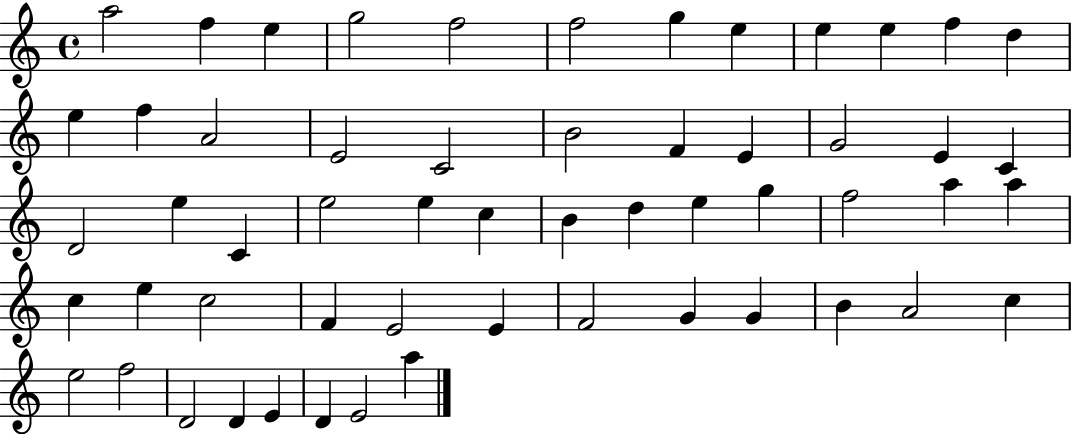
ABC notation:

X:1
T:
M:C
L:1/8
K:C
a4 f2 e2 | g4 f4 | f4 g2 e2 | e2 e2 f2 d2 |
e2 f2 A4 | E4 C4 | B4 F2 E2 | G4 E2 C2 |
D4 e2 C2 | e4 e2 c2 | B2 d2 e2 g2 | f4 a2 a2 |
c2 e2 c4 | F2 E4 E2 | F4 G2 G2 | B2 A4 c2 |
e4 f4 | D4 D2 E2 | D2 E4 a2 |]